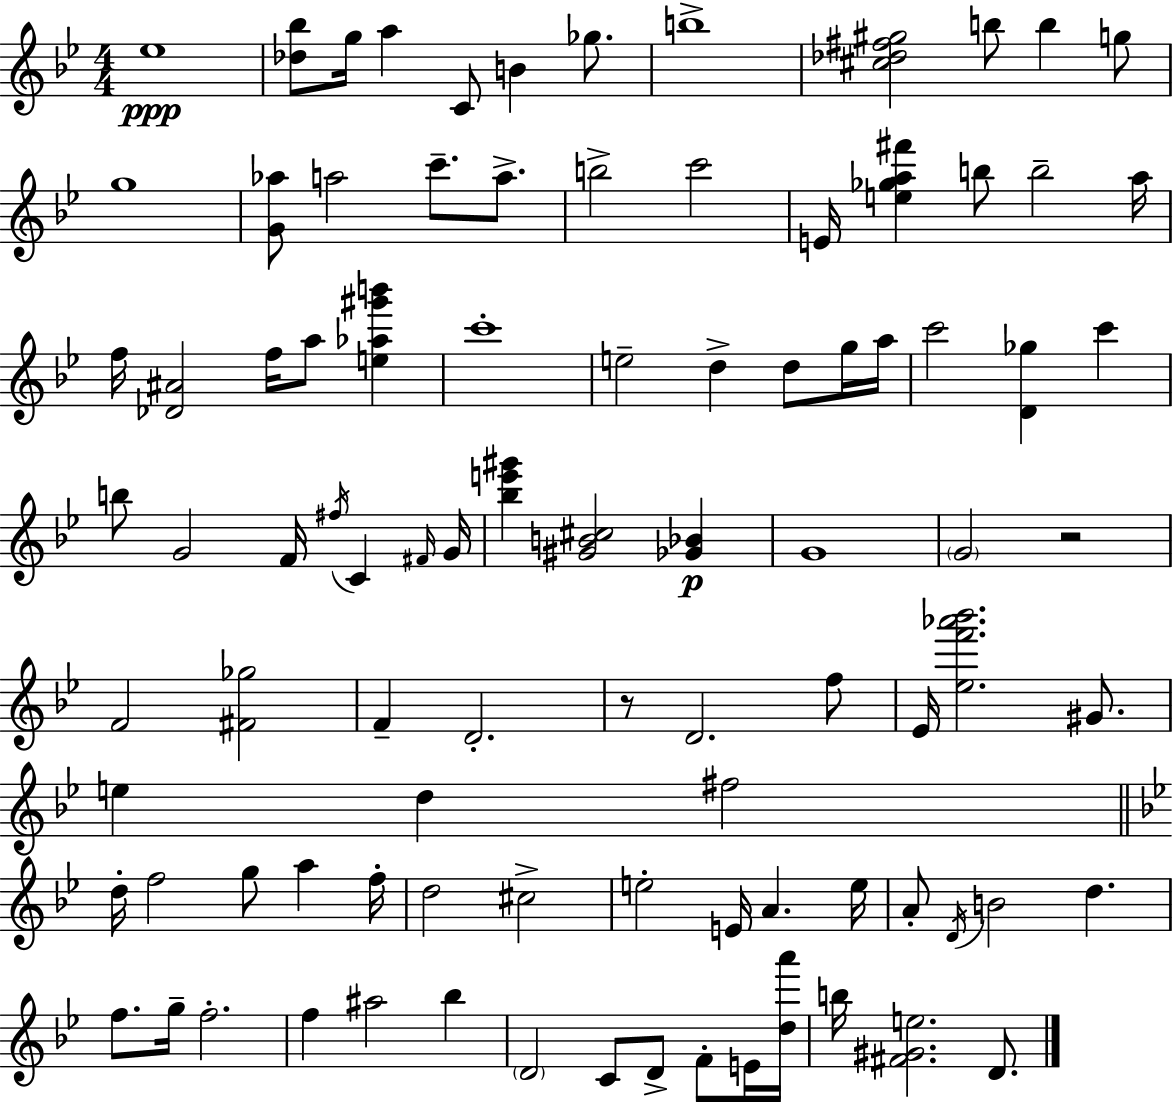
Eb5/w [Db5,Bb5]/e G5/s A5/q C4/e B4/q Gb5/e. B5/w [C#5,Db5,F#5,G#5]/h B5/e B5/q G5/e G5/w [G4,Ab5]/e A5/h C6/e. A5/e. B5/h C6/h E4/s [E5,Gb5,A5,F#6]/q B5/e B5/h A5/s F5/s [Db4,A#4]/h F5/s A5/e [E5,Ab5,G#6,B6]/q C6/w E5/h D5/q D5/e G5/s A5/s C6/h [D4,Gb5]/q C6/q B5/e G4/h F4/s {F#5/s} C4/q {F#4/s} G4/s [Bb5,E6,G#6]/q [G#4,B4,C#5]/h [Gb4,Bb4]/q G4/w G4/h R/h F4/h [F#4,Gb5]/h F4/q D4/h. R/e D4/h. F5/e Eb4/s [Eb5,F6,Ab6,Bb6]/h. G#4/e. E5/q D5/q F#5/h D5/s F5/h G5/e A5/q F5/s D5/h C#5/h E5/h E4/s A4/q. E5/s A4/e {D4/s} B4/h D5/q. F5/e. G5/s F5/h. F5/q A#5/h Bb5/q D4/h C4/e D4/e F4/e E4/s [D5,A6]/s B5/s [F#4,G#4,E5]/h. D4/e.